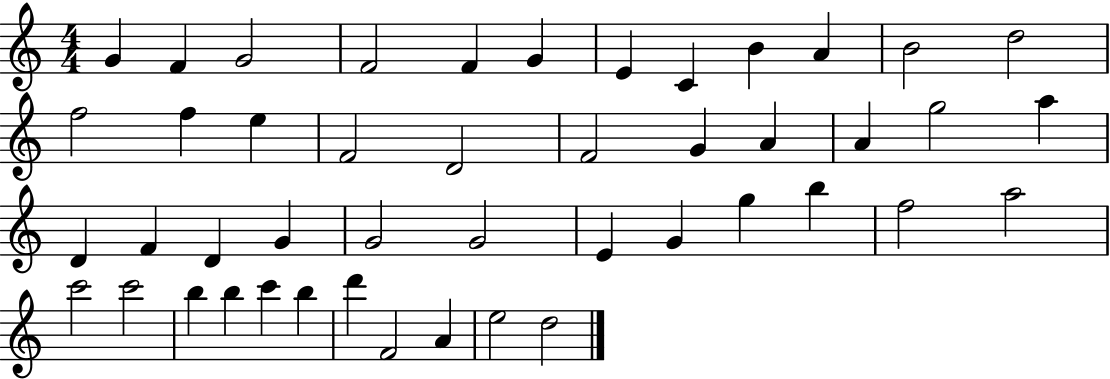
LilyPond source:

{
  \clef treble
  \numericTimeSignature
  \time 4/4
  \key c \major
  g'4 f'4 g'2 | f'2 f'4 g'4 | e'4 c'4 b'4 a'4 | b'2 d''2 | \break f''2 f''4 e''4 | f'2 d'2 | f'2 g'4 a'4 | a'4 g''2 a''4 | \break d'4 f'4 d'4 g'4 | g'2 g'2 | e'4 g'4 g''4 b''4 | f''2 a''2 | \break c'''2 c'''2 | b''4 b''4 c'''4 b''4 | d'''4 f'2 a'4 | e''2 d''2 | \break \bar "|."
}